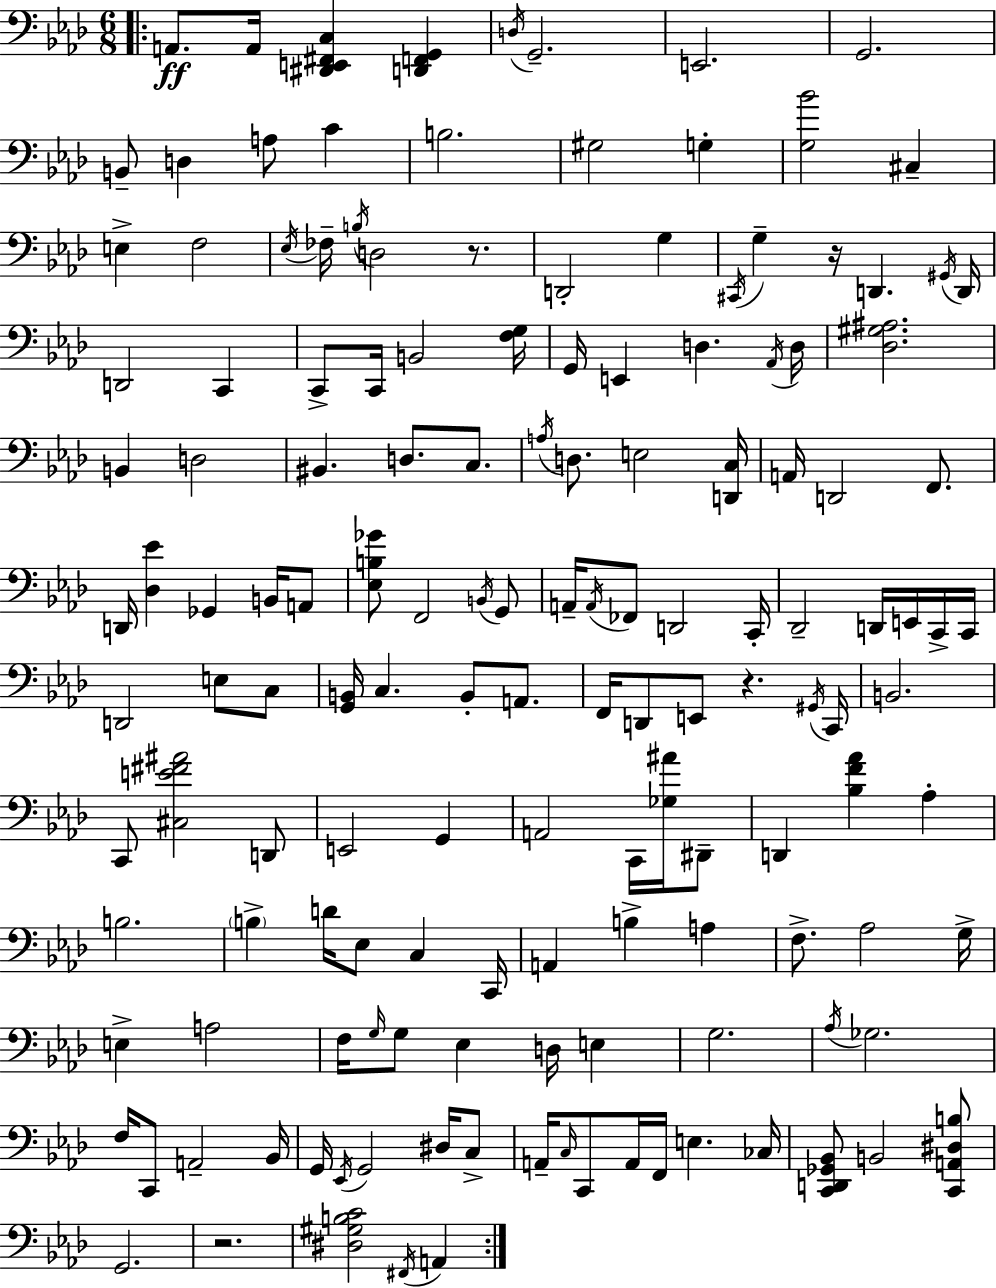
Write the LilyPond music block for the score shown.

{
  \clef bass
  \numericTimeSignature
  \time 6/8
  \key f \minor
  \repeat volta 2 { \bar ".|:" a,8.\ff a,16 <dis, e, fis, c>4 <d, f, g,>4 | \acciaccatura { d16 } g,2.-- | e,2. | g,2. | \break b,8-- d4 a8 c'4 | b2. | gis2 g4-. | <g bes'>2 cis4-- | \break e4-> f2 | \acciaccatura { ees16 } fes16-- \acciaccatura { b16 } d2 r8. | d,2-. g4 | \acciaccatura { cis,16 } g4-- r16 d,4. \acciaccatura { gis,16 } d,16 | \break d,2 c,4 | c,8-> c,16 b,2 <f g>16 | g,16 e,4 d4. \acciaccatura { aes,16 } d16 | <des gis ais>2. | \break b,4 d2 | bis,4. d8. c8. | \acciaccatura { a16 } d8. e2 <d, c>16 | a,16 d,2 f,8. | \break d,16 <des ees'>4 ges,4 b,16 a,8 | <ees b ges'>8 f,2 \acciaccatura { b,16 } g,8 | a,16-- \acciaccatura { a,16 } fes,8 d,2 c,16-. | des,2-- d,16 e,16 c,16-> c,16 | \break d,2 e8 c8 | <g, b,>16 c4. b,8-. a,8. | f,16 d,8 e,8 r4. \acciaccatura { gis,16 } c,16 | b,2. | \break c,8 <cis e' fis' ais'>2 d,8 | e,2 g,4 | a,2 c,16 <ges ais'>16 dis,8-- | d,4 <bes f' aes'>4 aes4-. | \break b2. | \parenthesize b4-> d'16 ees8 c4 c,16 | a,4 b4-> a4 | f8.-> aes2 g16-> | \break e4-> a2 | f16 \grace { g16 } g8 ees4 d16 e4 | g2. | \acciaccatura { aes16 } ges2. | \break f16 c,8 a,2-- bes,16 | g,16 \acciaccatura { ees,16 } g,2 dis16 c8-> | a,16-- \grace { c16 } c,8 a,16 f,16 e4. ces16 | <c, d, ges, bes,>8 b,2 <c, a, dis b>8 | \break g,2. | r2. | <dis gis b c'>2 \acciaccatura { fis,16 } a,4 | }
}